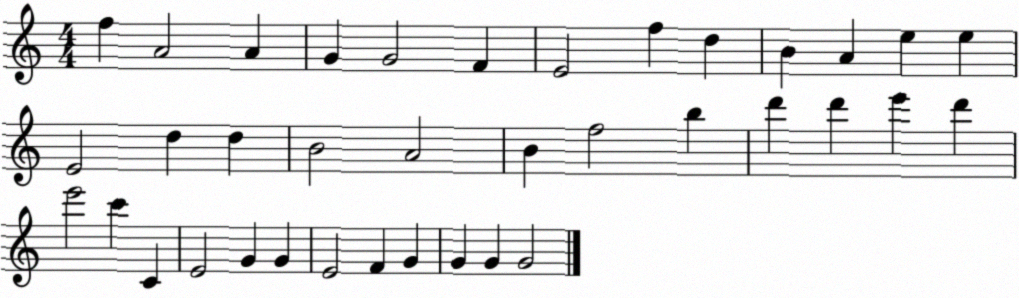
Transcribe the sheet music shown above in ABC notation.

X:1
T:
M:4/4
L:1/8
K:C
f2 A4 A2 | G2 G4 F2 | E4 f2 d2 | B2 A2 e2 e2 |
E4 d2 d2 | B4 A4 | B2 f4 b2 | d'2 d'2 e'2 d'2 |
e'4 c'2 C2 | E4 G2 G2 | E4 F2 G2 | G2 G2 G4 |]